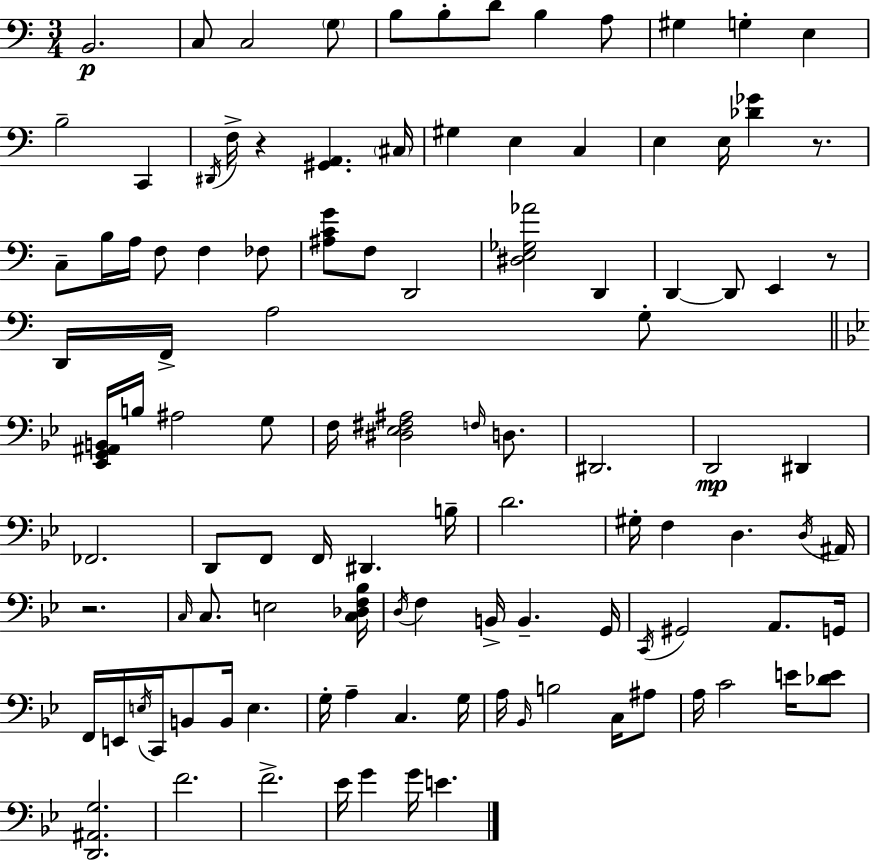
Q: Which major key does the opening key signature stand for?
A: C major